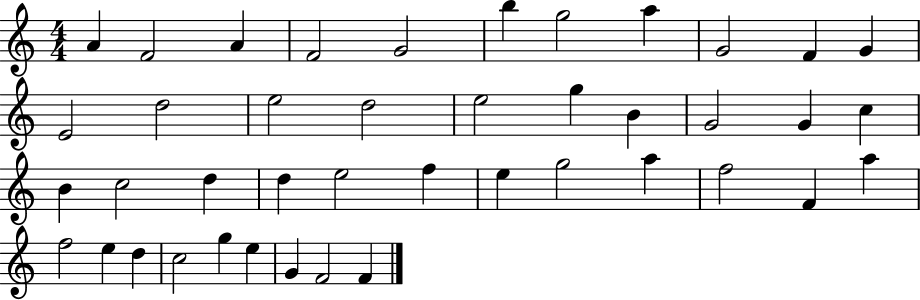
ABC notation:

X:1
T:
M:4/4
L:1/8
K:C
A2 F4 A2 | F4 G4 | b2 g4 a2 | G4 F2 G2 |
E4 d4 | e4 d4 | e4 g2 B2 | G4 G2 c2 |
B2 c4 d2 | d2 e4 f2 | e2 g4 a2 | f4 F2 a2 |
f4 e2 d2 | c4 g2 e2 | G2 F4 F2 |]